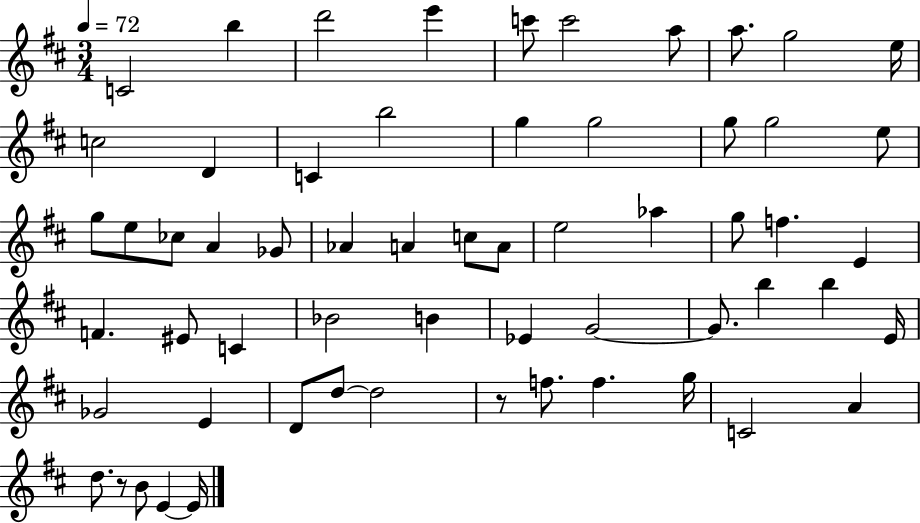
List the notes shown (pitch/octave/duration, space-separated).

C4/h B5/q D6/h E6/q C6/e C6/h A5/e A5/e. G5/h E5/s C5/h D4/q C4/q B5/h G5/q G5/h G5/e G5/h E5/e G5/e E5/e Cb5/e A4/q Gb4/e Ab4/q A4/q C5/e A4/e E5/h Ab5/q G5/e F5/q. E4/q F4/q. E#4/e C4/q Bb4/h B4/q Eb4/q G4/h G4/e. B5/q B5/q E4/s Gb4/h E4/q D4/e D5/e D5/h R/e F5/e. F5/q. G5/s C4/h A4/q D5/e. R/e B4/e E4/q E4/s